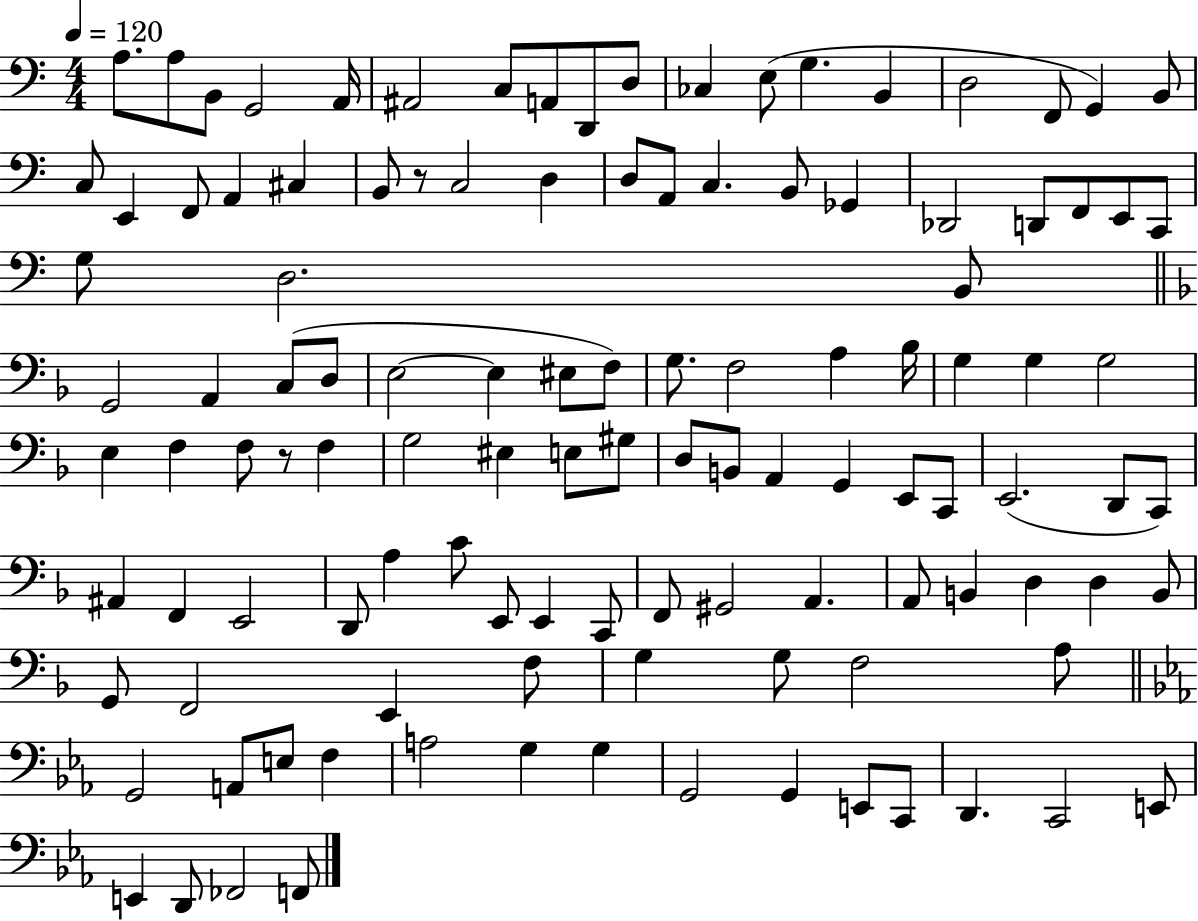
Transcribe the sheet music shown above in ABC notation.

X:1
T:
M:4/4
L:1/8
Q:1/4=120
K:C clef=bass
A,3/2 A, B,, G,,4 A,,/2 | ^A,,4 C, =A,, D,, D, | _C,2 (E, G,3 B,,2 | D,4 F,, G,,2) B,, |
C, E,,2 F,, A,,2 ^C,2 | B,, z C,4 D,2 | D, A,, C,3 B,, _G,,2 | _D,,4 =D,, F,, E,, C,, |
G, D,6 B,, ||
K:F clef=bass
G,,4 A,,2 (C, D, | E,4- E,2 ^E, F,) | G,3/2 F,4 A,2 B,/2 | G,2 G,2 G,4 |
E,2 F,2 F, z F,2 | G,4 ^E,2 =E, ^G, | D, =B,, A,,2 G,,2 E,, C,, | (E,,6 D,, C,,) |
^A,,2 F,,2 E,,4 | D,, A,2 C E,, E,,2 C,, | F,, ^G,,4 A,,3 | A,, =B,,2 D,2 D,2 =B,, |
G,, F,,4 E,,2 F, | G,2 G, F,4 A, ||
K:Eb clef=bass
G,,4 =A,, =E, F,2 | =A,4 G,2 G,2 | G,,4 G,,2 =E,, C,, | D,,3 C,,4 =E,, |
=E,,2 D,, _F,,4 =F,, |]